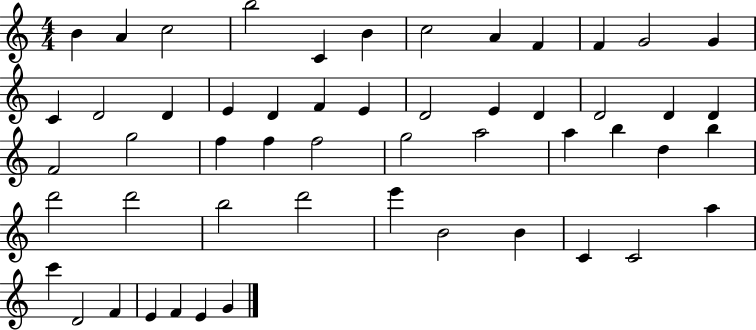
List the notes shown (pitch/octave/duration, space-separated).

B4/q A4/q C5/h B5/h C4/q B4/q C5/h A4/q F4/q F4/q G4/h G4/q C4/q D4/h D4/q E4/q D4/q F4/q E4/q D4/h E4/q D4/q D4/h D4/q D4/q F4/h G5/h F5/q F5/q F5/h G5/h A5/h A5/q B5/q D5/q B5/q D6/h D6/h B5/h D6/h E6/q B4/h B4/q C4/q C4/h A5/q C6/q D4/h F4/q E4/q F4/q E4/q G4/q